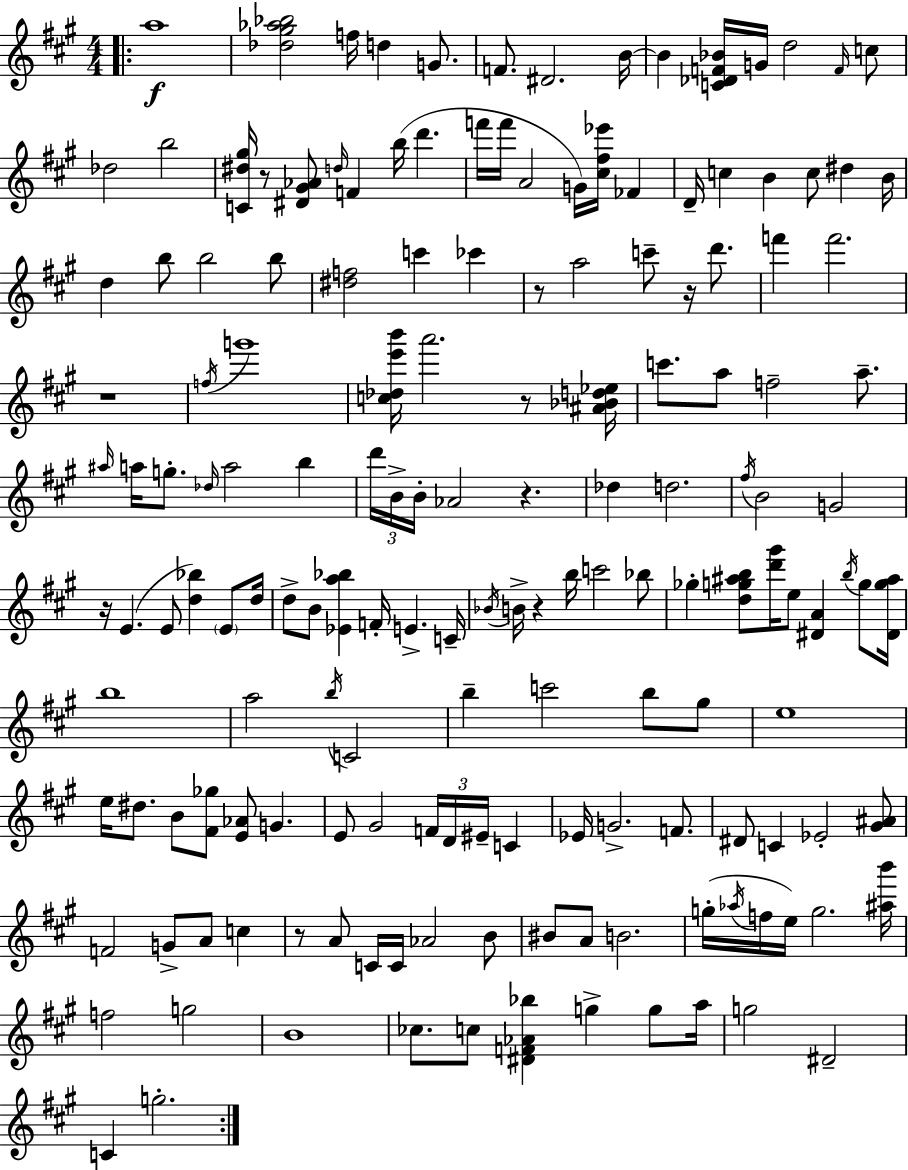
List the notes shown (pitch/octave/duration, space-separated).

A5/w [Db5,G#5,Ab5,Bb5]/h F5/s D5/q G4/e. F4/e. D#4/h. B4/s B4/q [C4,Db4,F4,Bb4]/s G4/s D5/h {F4/s} C5/e Db5/h B5/h [C4,D#5,G#5]/s R/e [D#4,G#4,Ab4]/e {D5/s} F4/q B5/s D6/q. F6/s F6/s A4/h G4/s [C#5,F#5,Eb6]/s Fb4/q D4/s C5/q B4/q C5/e D#5/q B4/s D5/q B5/e B5/h B5/e [D#5,F5]/h C6/q Cb6/q R/e A5/h C6/e R/s D6/e. F6/q F6/h. R/w {F5/s} G6/w [C5,Db5,E6,B6]/s A6/h. R/e [A#4,Bb4,D5,Eb5]/s C6/e. A5/e F5/h A5/e. {A#5/s} A5/s G5/e. {Db5/s} A5/h B5/q 3(D6/s B4/s B4/s) Ab4/h R/q. Db5/q D5/h. {F#5/s} B4/h G4/h R/s E4/q. E4/e [D5,Bb5]/q E4/e D5/s D5/e B4/e [Eb4,A5,Bb5]/q F4/s E4/q. C4/s {Bb4/s} B4/s R/q B5/s C6/h Bb5/e Gb5/q [D5,G5,A#5,B5]/e [D6,G#6]/s E5/e [D#4,A4]/q {B5/s} G5/e [D#4,G5,A#5]/s B5/w A5/h {B5/s} C4/h B5/q C6/h B5/e G#5/e E5/w E5/s D#5/e. B4/e [F#4,Gb5]/e [E4,Ab4]/e G4/q. E4/e G#4/h 3(F4/s D4/s E#4/s) C4/q Eb4/s G4/h. F4/e. D#4/e C4/q Eb4/h [G#4,A#4]/e F4/h G4/e A4/e C5/q R/e A4/e C4/s C4/s Ab4/h B4/e B#4/e A4/e B4/h. G5/s {Ab5/s} F5/s E5/s G5/h. [A#5,B6]/s F5/h G5/h B4/w Cb5/e. C5/e [D#4,F4,Ab4,Bb5]/q G5/q G5/e A5/s G5/h D#4/h C4/q G5/h.